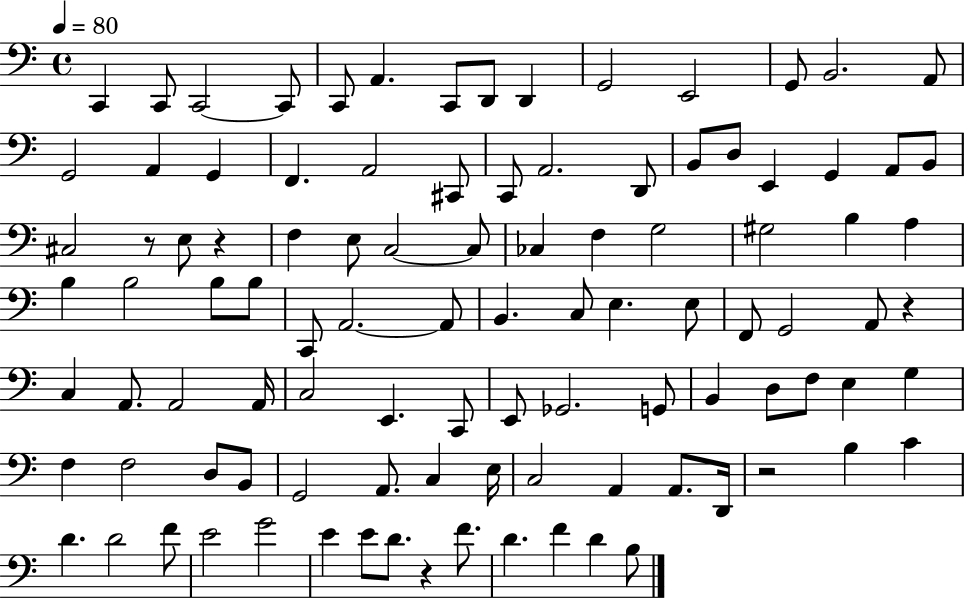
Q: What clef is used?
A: bass